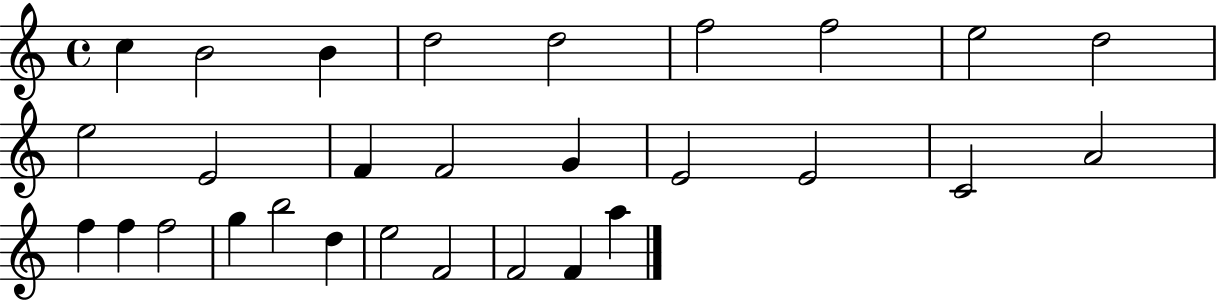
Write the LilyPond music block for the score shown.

{
  \clef treble
  \time 4/4
  \defaultTimeSignature
  \key c \major
  c''4 b'2 b'4 | d''2 d''2 | f''2 f''2 | e''2 d''2 | \break e''2 e'2 | f'4 f'2 g'4 | e'2 e'2 | c'2 a'2 | \break f''4 f''4 f''2 | g''4 b''2 d''4 | e''2 f'2 | f'2 f'4 a''4 | \break \bar "|."
}